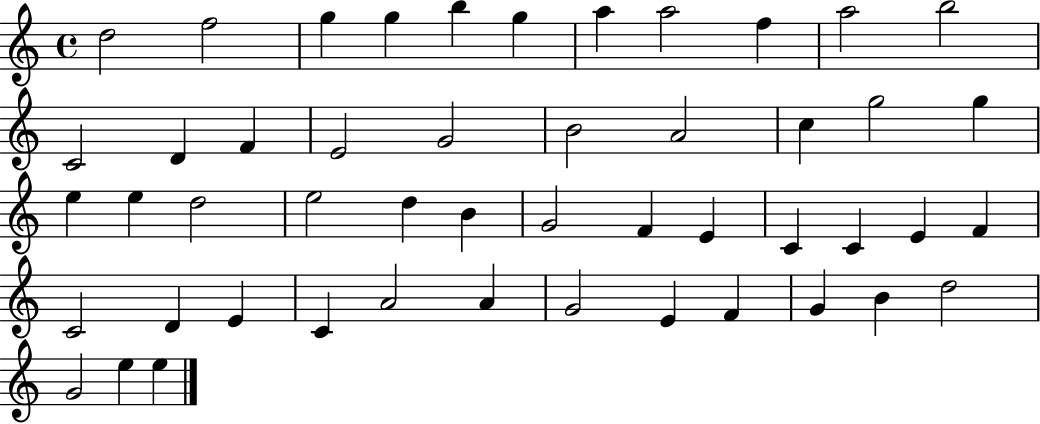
{
  \clef treble
  \time 4/4
  \defaultTimeSignature
  \key c \major
  d''2 f''2 | g''4 g''4 b''4 g''4 | a''4 a''2 f''4 | a''2 b''2 | \break c'2 d'4 f'4 | e'2 g'2 | b'2 a'2 | c''4 g''2 g''4 | \break e''4 e''4 d''2 | e''2 d''4 b'4 | g'2 f'4 e'4 | c'4 c'4 e'4 f'4 | \break c'2 d'4 e'4 | c'4 a'2 a'4 | g'2 e'4 f'4 | g'4 b'4 d''2 | \break g'2 e''4 e''4 | \bar "|."
}